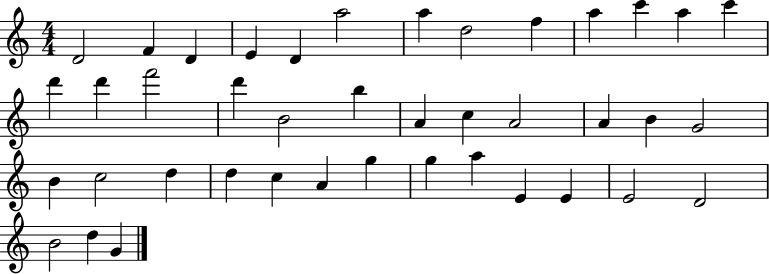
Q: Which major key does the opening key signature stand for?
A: C major